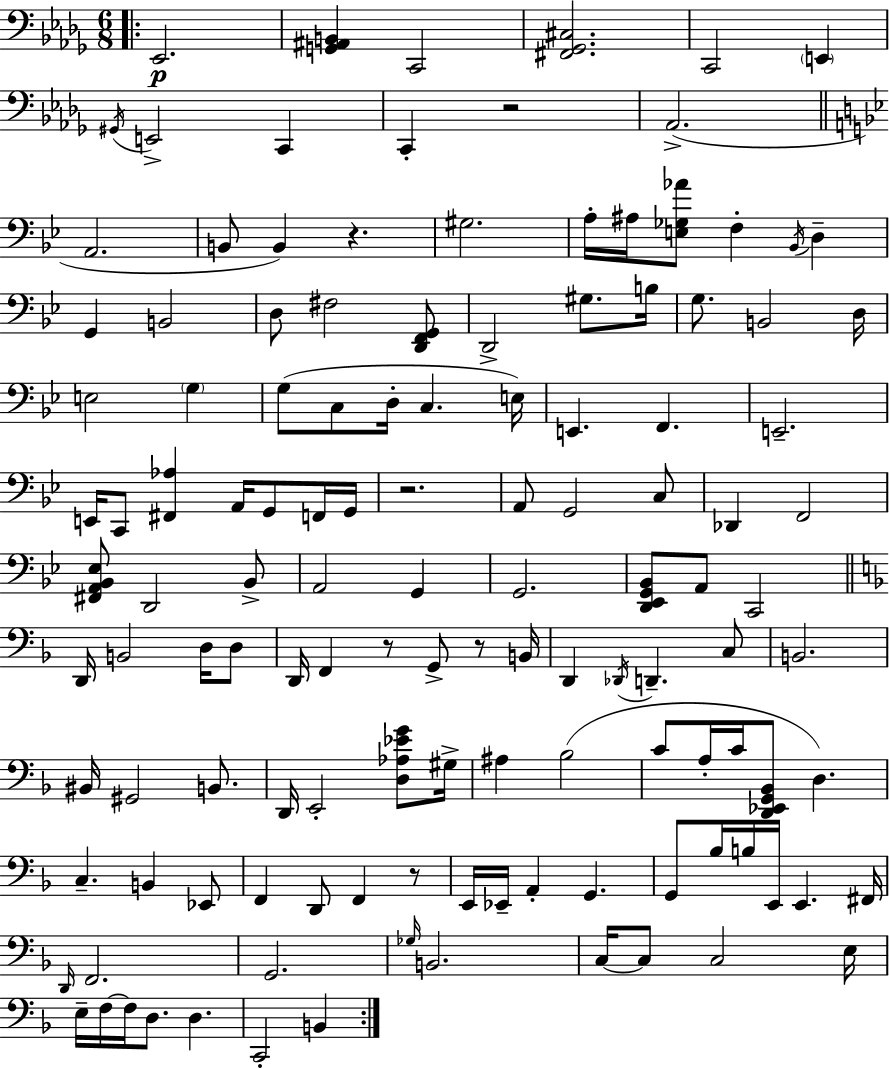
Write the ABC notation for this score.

X:1
T:
M:6/8
L:1/8
K:Bbm clef=bass
|: !p!E,,6 | [=G,,^A,,=B,,]2 C,,4 | [^F,,G,,^C,]6 | C,,4 =E,,2 |
{/^G,,/2} !accent!=E,,4 C,,2 | .C,,2 z4 | (!accent!A,,6 ||
K:Bb clef=bass
A,,6 | =B,, =B,,2) z3 | ^G,6 | .A,/2 ^A,/2 [=E,_G,_A] .F,2 {/B,,/2} !tenuto!D,2 |
G,,2 =B,,4 | D, ^F,4 [D,,=F,,G,,] | !accent!D,,4 ^G,3/2 =B,/2 | G,3/2 =B,,4 D,/2 |
=E,4 G,2 | (G, C, .D,/2 C,3 =E,/2) | =E,,3 F,,3 | !tenuto!=E,,6 |
=E,,/2 C,, [^F,,_A,]2 =A,,/2 G,, =F,,/2 G,,/2 | z6 | A,, G,,4 C, | _D,,2 F,,4 |
[^F,,A,,B,,E,] D,,4 !accent!B,, | A,,4 G,,2 | G,,6 | [D,,E,,G,,B,,] A,, C,,4 ||
K:F clef=bass
D,,/2 =B,,4 D,/2 D, | D,,/2 F,,2 z !accent!G,, z =B,,/2 | D,,2 {/_D,,/2} !tenuto!=D,,3 C, | =B,,6 |
^B,,/2 ^G,,4 =B,,3/2 | D,,/2 .E,,4 [D,_A,_EG] !accent!^G,/2 | ^A,2 (B,4 | C .A,/2 C/2 [D,,_E,,G,,B,,] D,3) |
!tenuto!C,3 =B,,2 _E,, | F,,2 D,, F,,2 z | E,,/2 !tenuto!_E,,/2 .A,,2 G,,3 | G,, B,/2 =B,/2 E,,/2 E,,3 ^F,,/2 |
{D,,/2} F,,6 | G,,6 | {_G,/2} =B,,6 | C,/2- C, C,4 E,/2 |
!tenuto!E,/2 F,/2- F,/2 D,3/2 D,3 | .C,,4 =B,,2 :|